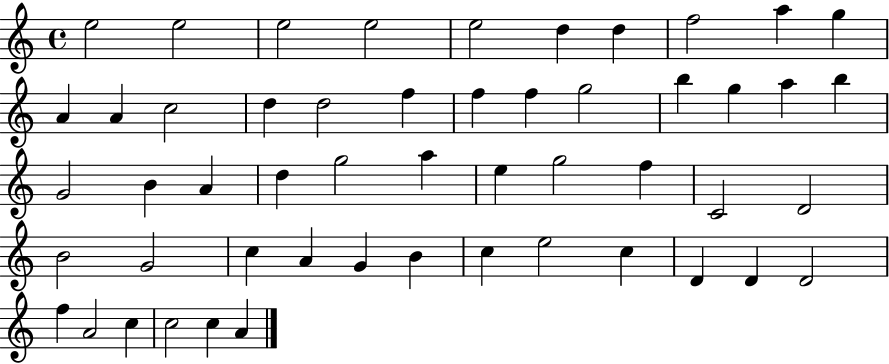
X:1
T:
M:C
L:1/8
K:C
e4 e4 | e4 e4 | e4 d2 d2 | f4 a2 g2 |
A2 A2 c4 | d2 d4 f2 | f2 f2 g4 | b2 g2 a2 b2 |
G4 B2 A2 | d2 g4 a2 | e2 g4 f2 | C4 D4 |
B4 G4 | c2 A2 G2 B2 | c2 e4 c2 | D2 D2 D4 |
f2 A4 c2 | c4 c2 A2 |]